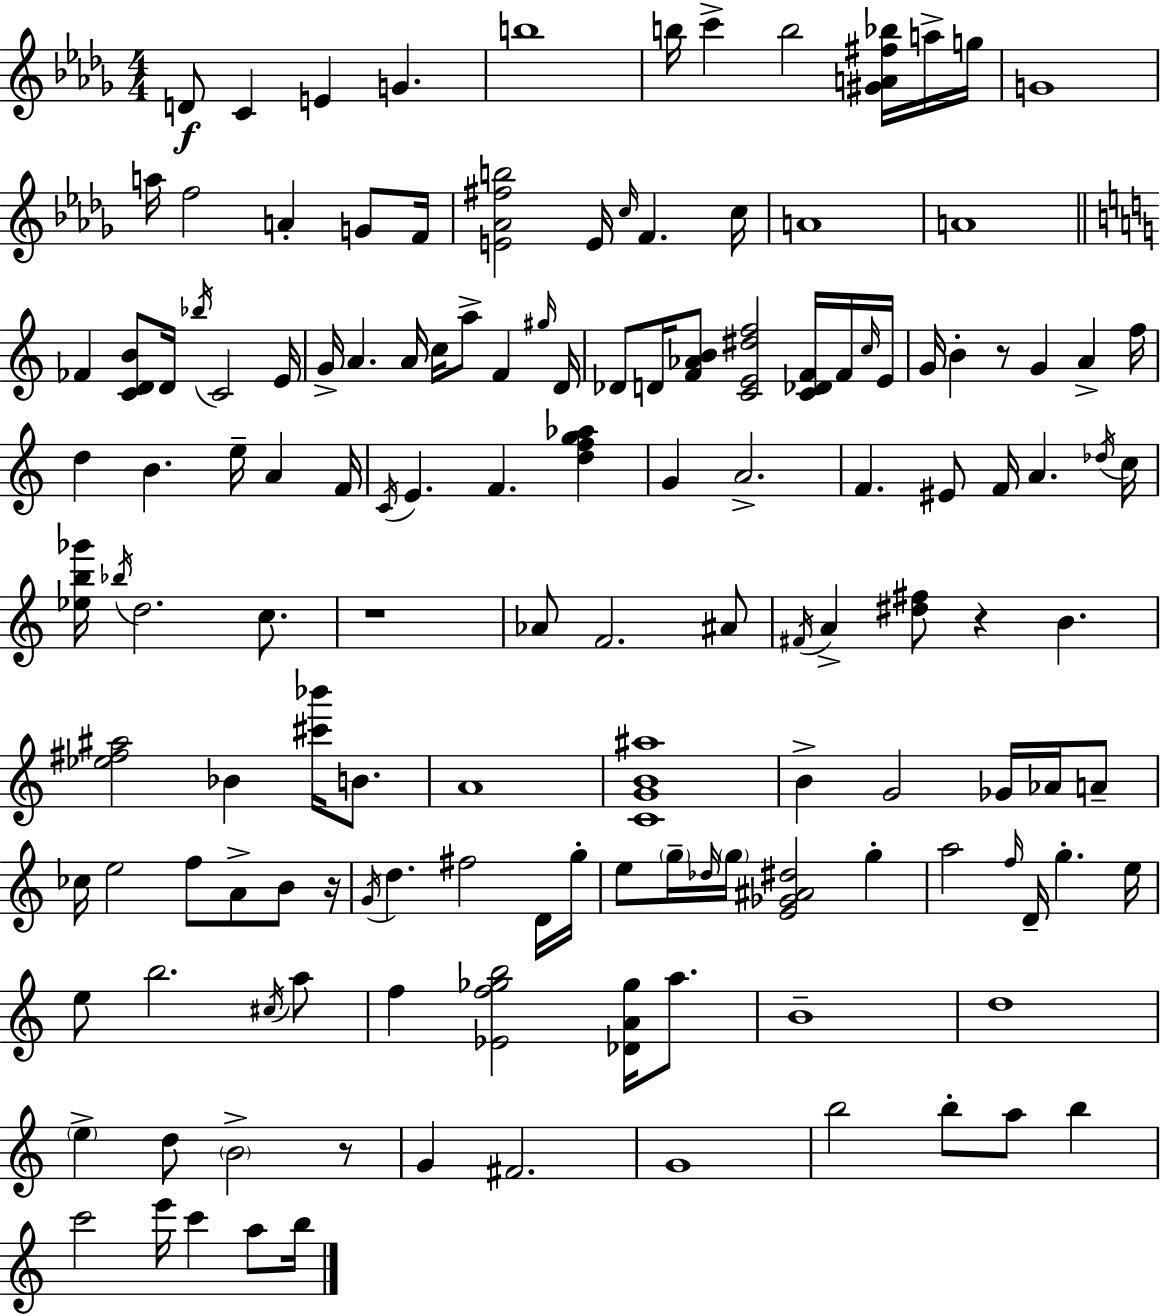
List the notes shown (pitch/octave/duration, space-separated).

D4/e C4/q E4/q G4/q. B5/w B5/s C6/q B5/h [G#4,A4,F#5,Bb5]/s A5/s G5/s G4/w A5/s F5/h A4/q G4/e F4/s [E4,Ab4,F#5,B5]/h E4/s {C5/s} F4/q. C5/s A4/w A4/w Fb4/q [C4,D4,B4]/e D4/s {Bb5/s} C4/h E4/s G4/s A4/q. A4/s C5/s A5/e F4/q {G#5/s} D4/s Db4/e D4/s [F4,Ab4,B4]/e [C4,E4,D#5,F5]/h [C4,Db4,F4]/s F4/s {C5/s} E4/s G4/s B4/q R/e G4/q A4/q F5/s D5/q B4/q. E5/s A4/q F4/s {C4/s} E4/q. F4/q. [D5,F5,G5,Ab5]/q G4/q A4/h. F4/q. E#4/e F4/s A4/q. {Db5/s} C5/s [Eb5,B5,Gb6]/s {Bb5/s} D5/h. C5/e. R/w Ab4/e F4/h. A#4/e {F#4/s} A4/q [D#5,F#5]/e R/q B4/q. [Eb5,F#5,A#5]/h Bb4/q [C#6,Bb6]/s B4/e. A4/w [C4,G4,B4,A#5]/w B4/q G4/h Gb4/s Ab4/s A4/e Cb5/s E5/h F5/e A4/e B4/e R/s {G4/s} D5/q. F#5/h D4/s G5/s E5/e G5/s {Db5/s} G5/s [E4,Gb4,A#4,D#5]/h G5/q A5/h {F5/s} D4/s G5/q. E5/s E5/e B5/h. {C#5/s} A5/e F5/q [Eb4,F5,Gb5,B5]/h [Db4,A4,Gb5]/s A5/e. B4/w D5/w E5/q D5/e B4/h R/e G4/q F#4/h. G4/w B5/h B5/e A5/e B5/q C6/h E6/s C6/q A5/e B5/s